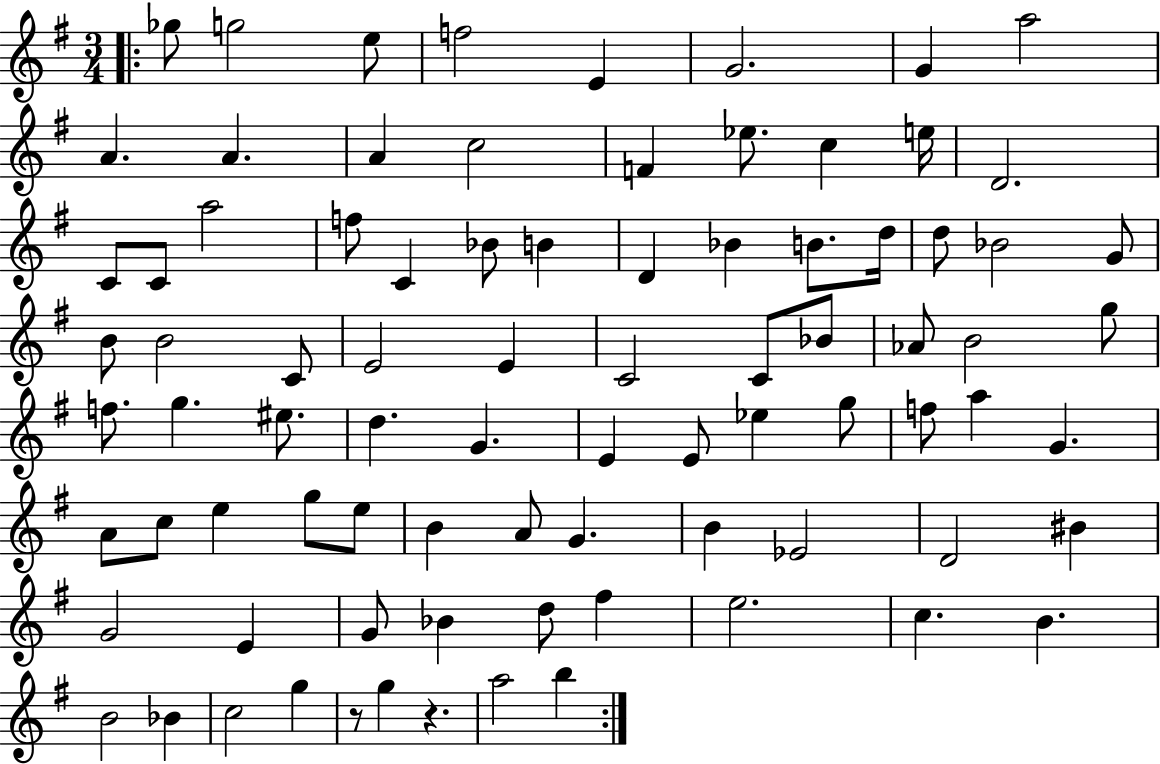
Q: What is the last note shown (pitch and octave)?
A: B5